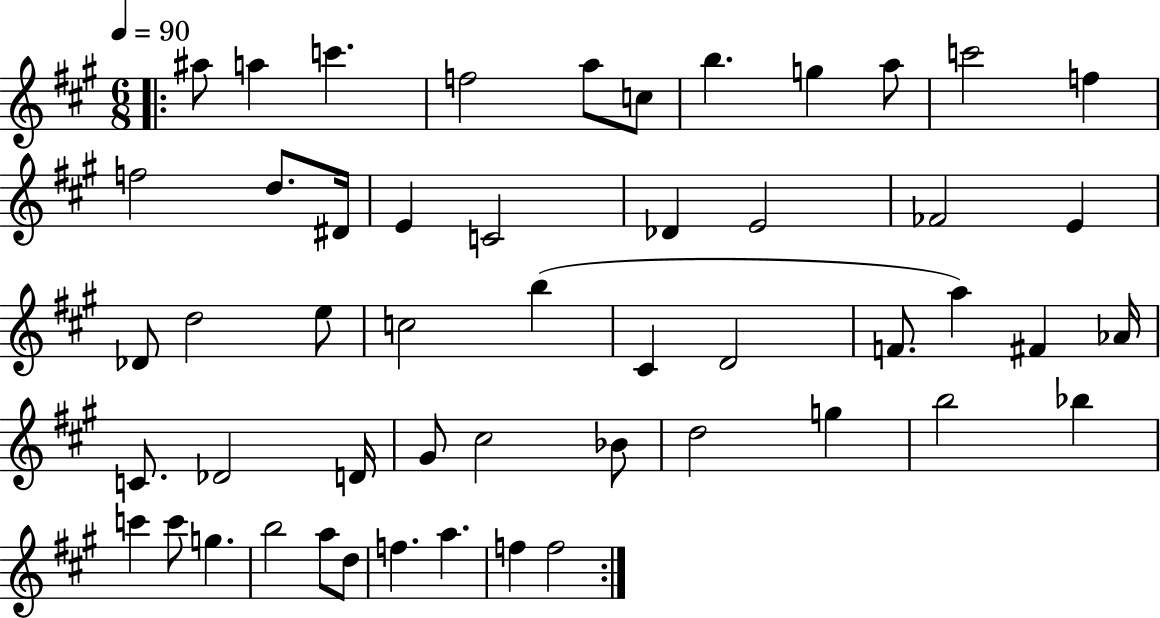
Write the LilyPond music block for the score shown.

{
  \clef treble
  \numericTimeSignature
  \time 6/8
  \key a \major
  \tempo 4 = 90
  \repeat volta 2 { \bar ".|:" ais''8 a''4 c'''4. | f''2 a''8 c''8 | b''4. g''4 a''8 | c'''2 f''4 | \break f''2 d''8. dis'16 | e'4 c'2 | des'4 e'2 | fes'2 e'4 | \break des'8 d''2 e''8 | c''2 b''4( | cis'4 d'2 | f'8. a''4) fis'4 aes'16 | \break c'8. des'2 d'16 | gis'8 cis''2 bes'8 | d''2 g''4 | b''2 bes''4 | \break c'''4 c'''8 g''4. | b''2 a''8 d''8 | f''4. a''4. | f''4 f''2 | \break }
}